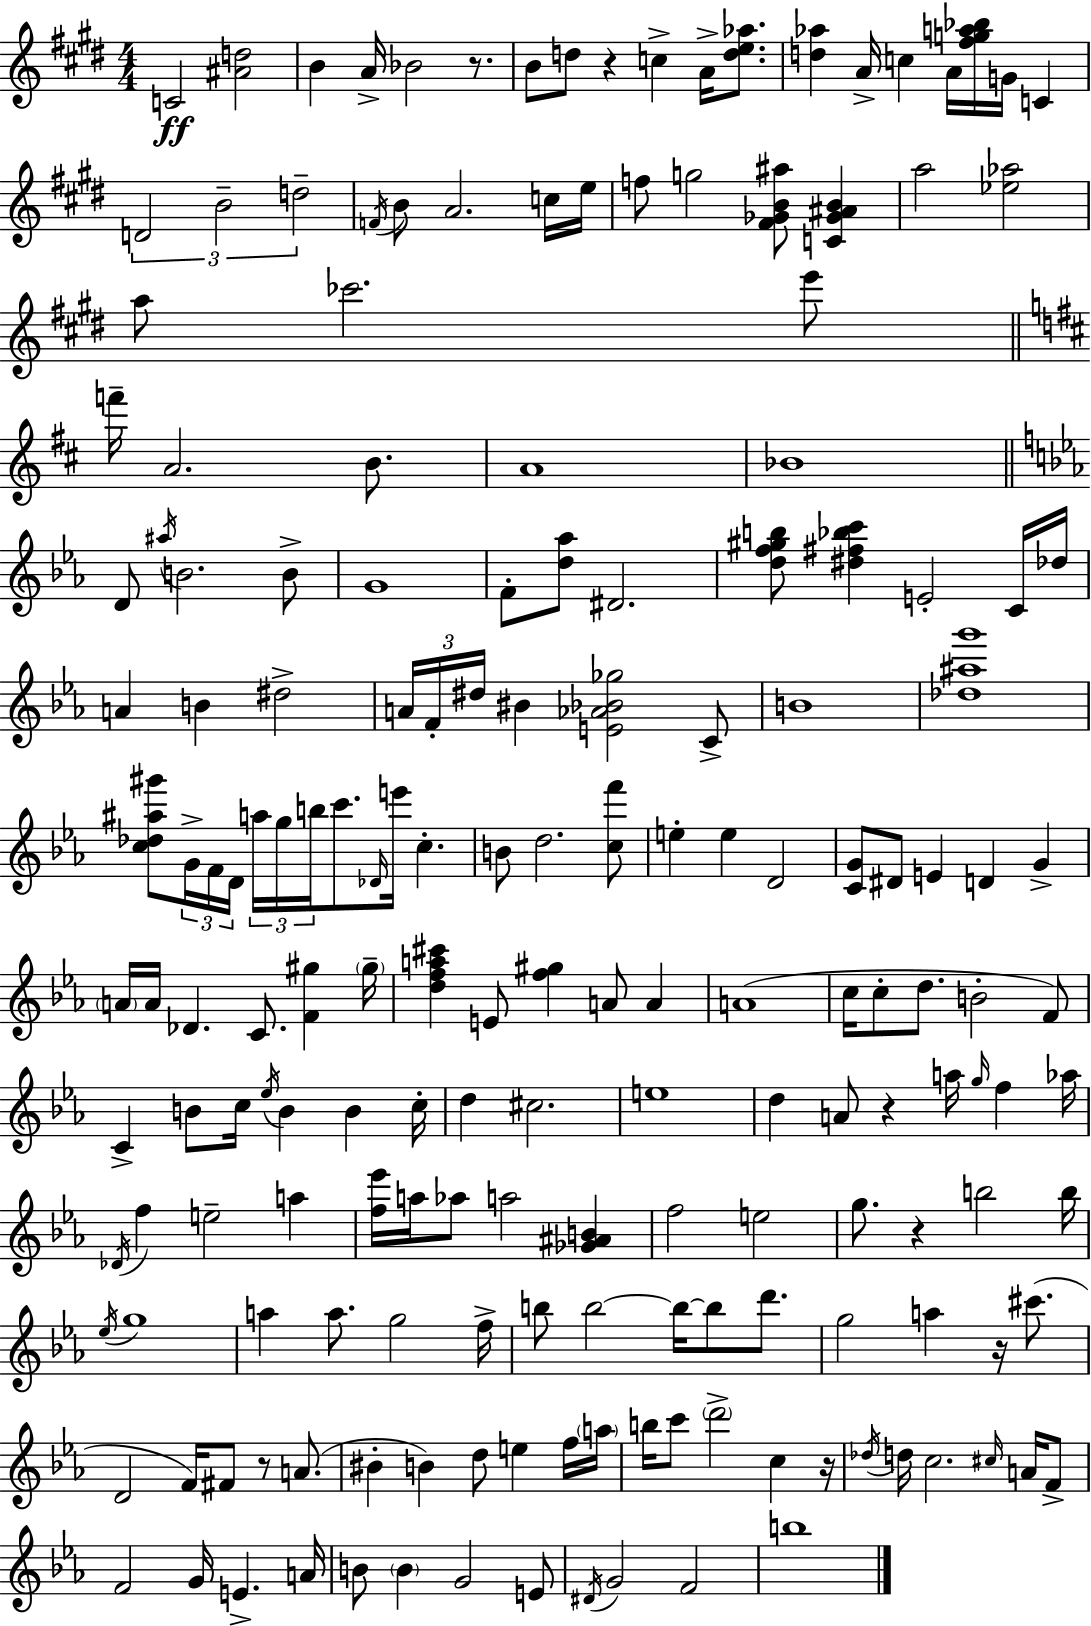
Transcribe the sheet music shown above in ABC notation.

X:1
T:
M:4/4
L:1/8
K:E
!ff!=C4 [^A=d]4 | B2 !accent!A/2 _B4 z3/2 | B =d z2 !accent!=c2 !accent!A/2 [=de_a]3/2 | [=d_a]2 !accent!=A/2 =c2 =A/2 [f=g=a_b]/2 =G/2 =C2 |
(3=D4 !tenuto!B4 !tenuto!=d4 | {/=F/2} B A6 =c/2 e/2 | =f =g4 [^F_GB^a] [=C_G^AB]2 | a4 [_e_a]4 |
a _c'6 e' ||
K:D
!tenuto!=f'/2 A6 B3/2 | A8 | _B8 ||
K:Eb
D {/^a/2} =B6 !accent!=B | G8 | .F [da] ^D6 | [df^g=b] [^d^f_bc']2 .=E4 C/2 _d/2 |
=A2 =B2 !accent!^d4 | (3=A/2 .F/2 ^d/2 ^B2 [=E_A_B_g]4 !accent!C | =B8 | [_d^ag']8 |
[c_d^a^g'] (3!accent!=G/2 F/2 =D/2 (3=a/2 =g/2 =b/2 c'3/2 {_D/2} =e'/2 .c3 | =B d6 [cf'] | .=e2 =e2 D4 | [CG] ^D =E2 =D2 !accent!G2 |
=A/2 =A/2 _D3 C3/2 [F^g]2 !tenuto!^g/2 | [df=a^c']2 =E [f^g]2 =A =A2 | (=A8 | c/2 .c d3/2 .=B4 F) |
!accent!C2 =B c/2 {/e/2} =B2 =B2 .c/2 | d2 ^c6 | =e8 | d2 =A z2 =a/2 {g/2} f2 _a/2 |
{/_D/2} f2 !tenuto!=e4 =a2 | [fe']/2 =a/2 _a =a4 [_G^A=B]2 | f4 =e4 | g3/2 z2 =b4 =b/2 |
{/e/2} g8 | =a2 =a3/2 g4 !accent!f/2 | =b =b4- =b/2- =b d'3/2 | g4 =a2 z/2 (^c'3/2 |
D4 F/2) ^F z (=A3/2 | .^B2 =B2) d =e2 f/2 =a/2 | =b/2 c' !accent!d'4 c2 z/2 | {/_d/2} =d/2 c6 {^c/2} =A/2 !accent!F |
F4 G/2 !accent!=E3 =A/2 | =B =B2 G4 =E | {/^D/2} G4 F4 | =b8 |]